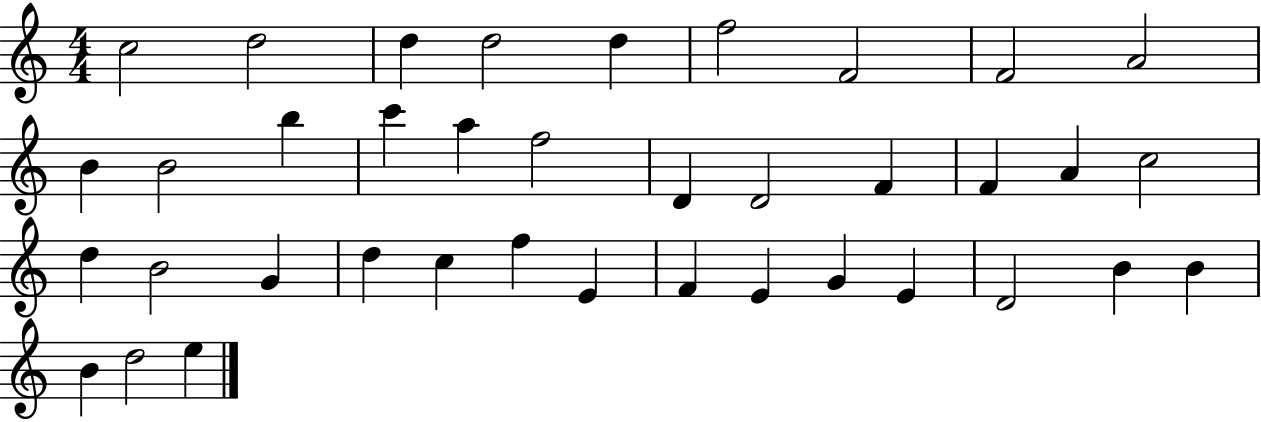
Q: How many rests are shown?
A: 0